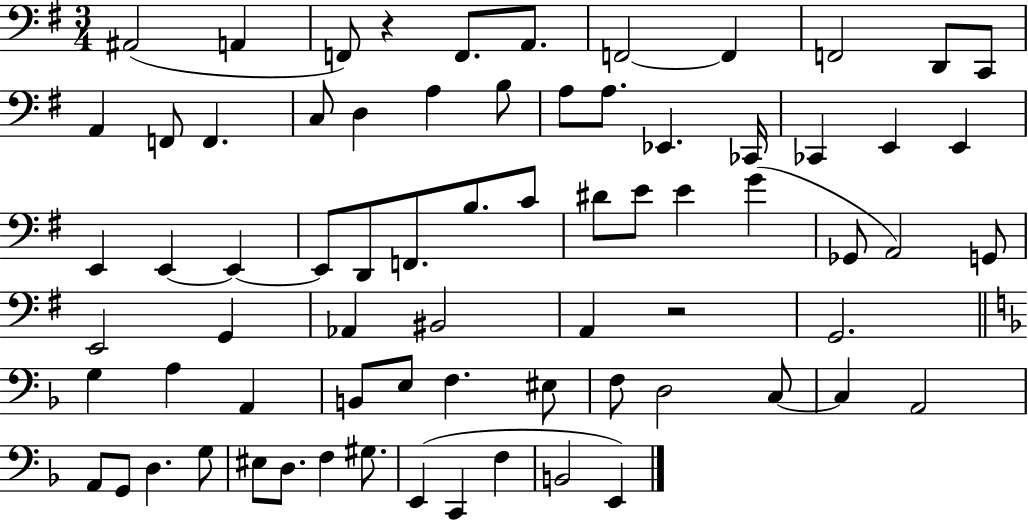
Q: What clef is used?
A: bass